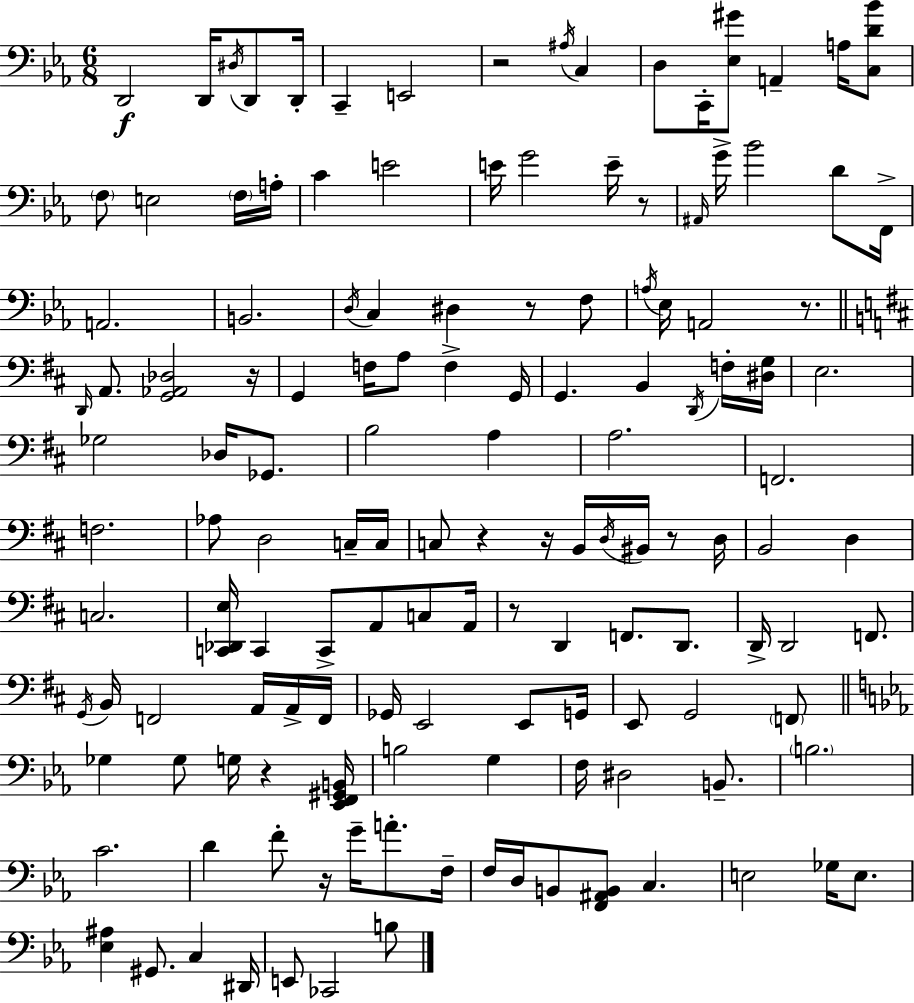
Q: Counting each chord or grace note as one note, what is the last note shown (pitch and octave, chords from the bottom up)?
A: B3